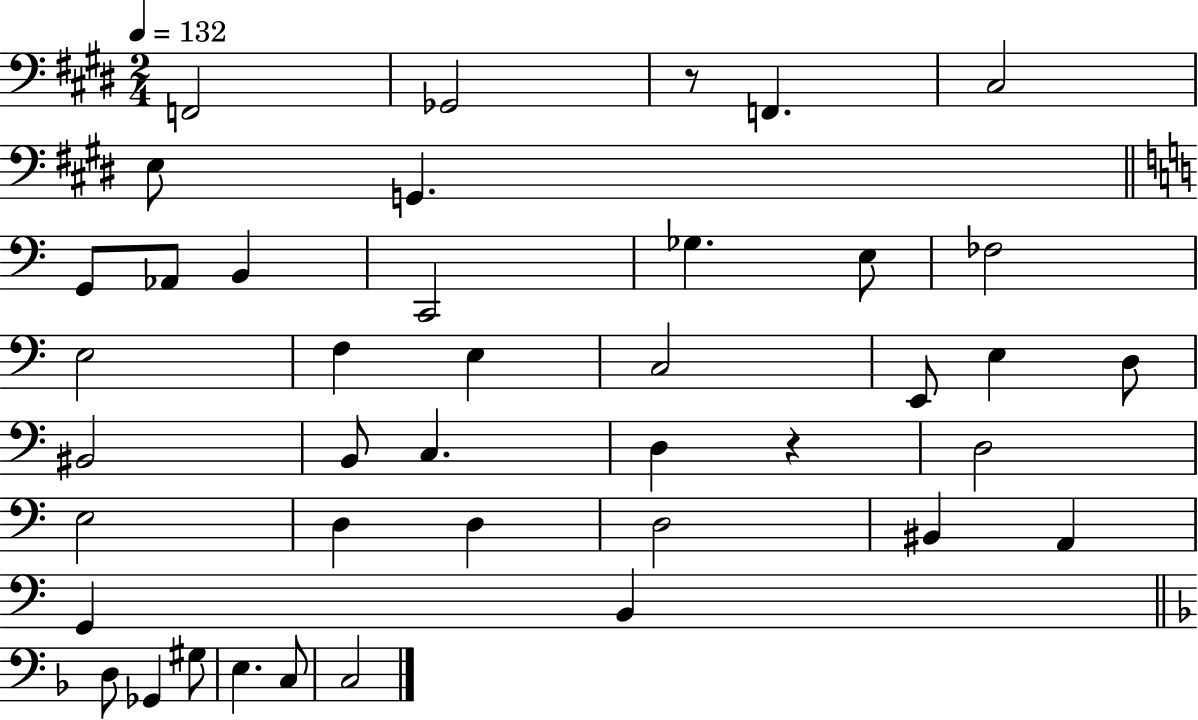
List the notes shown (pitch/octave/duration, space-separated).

F2/h Gb2/h R/e F2/q. C#3/h E3/e G2/q. G2/e Ab2/e B2/q C2/h Gb3/q. E3/e Fb3/h E3/h F3/q E3/q C3/h E2/e E3/q D3/e B#2/h B2/e C3/q. D3/q R/q D3/h E3/h D3/q D3/q D3/h B#2/q A2/q G2/q B2/q D3/e Gb2/q G#3/e E3/q. C3/e C3/h